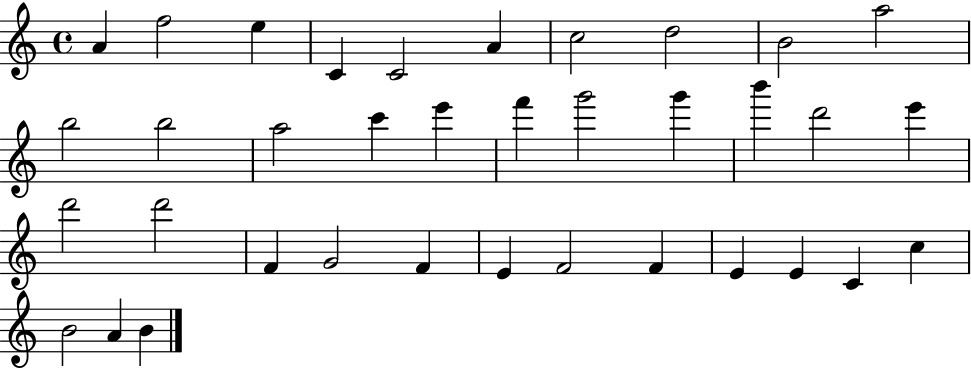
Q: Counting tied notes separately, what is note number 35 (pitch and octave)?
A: A4